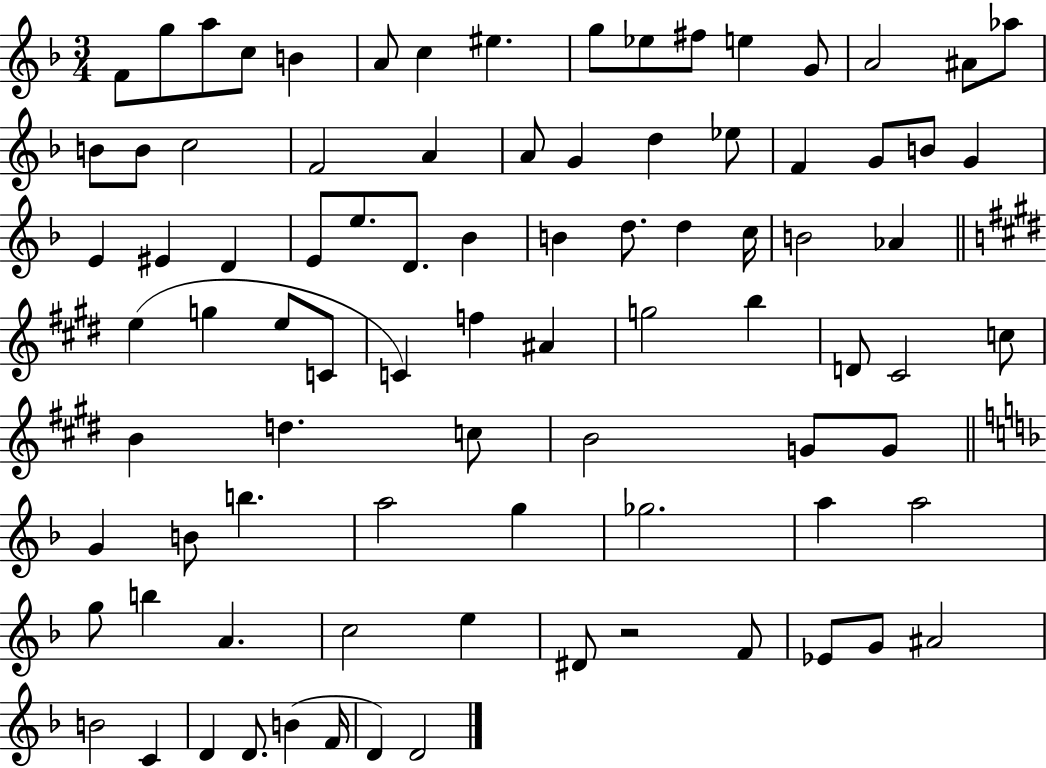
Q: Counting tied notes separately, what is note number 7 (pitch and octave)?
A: C5